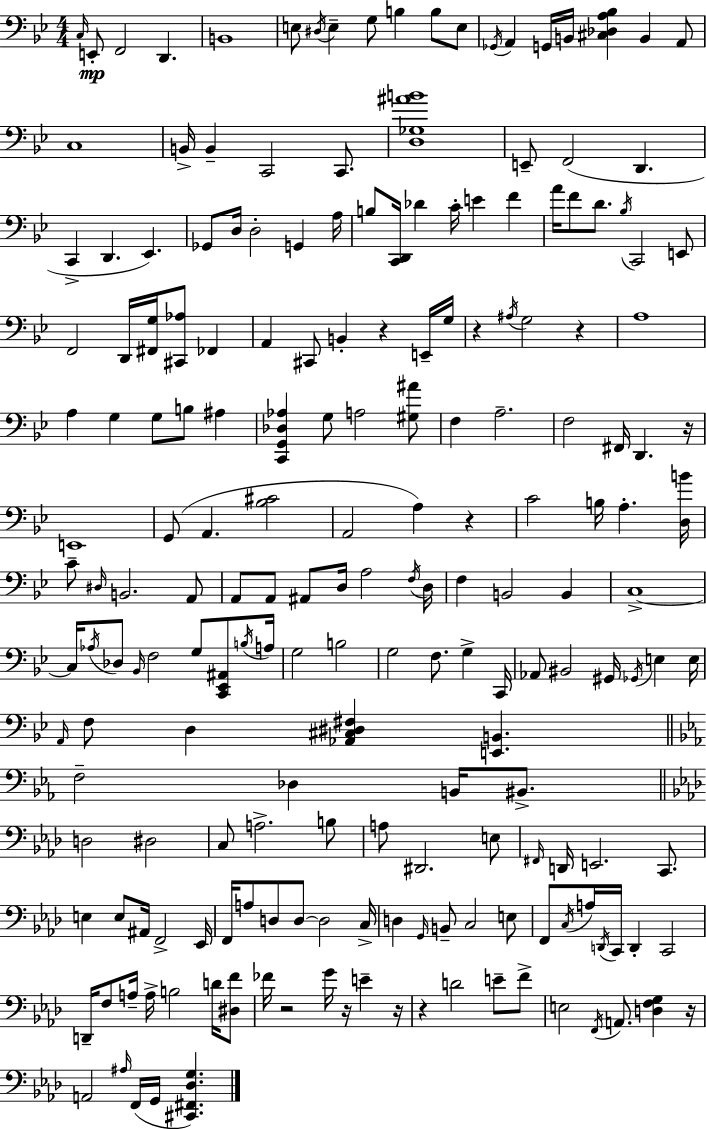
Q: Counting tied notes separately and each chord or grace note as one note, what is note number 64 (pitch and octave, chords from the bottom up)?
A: G3